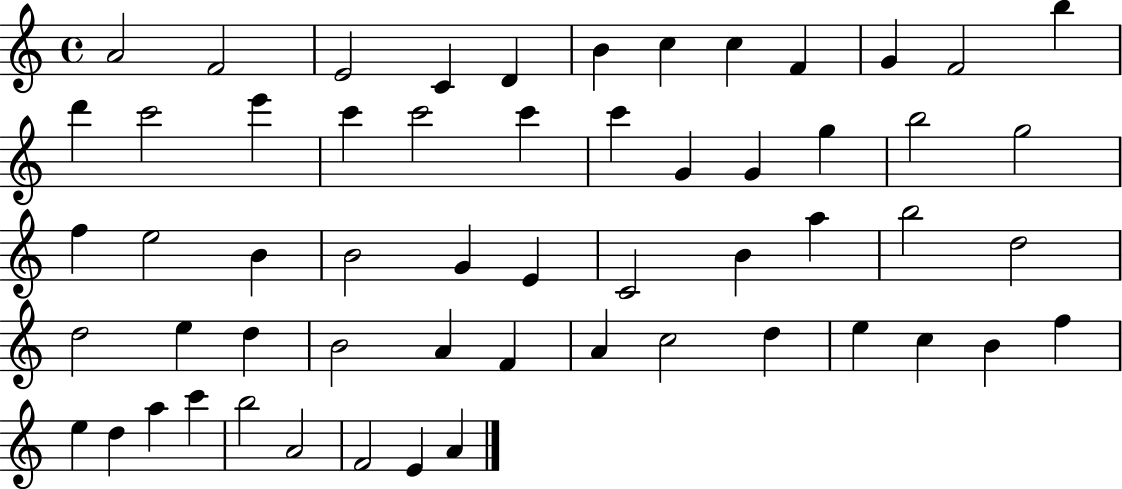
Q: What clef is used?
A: treble